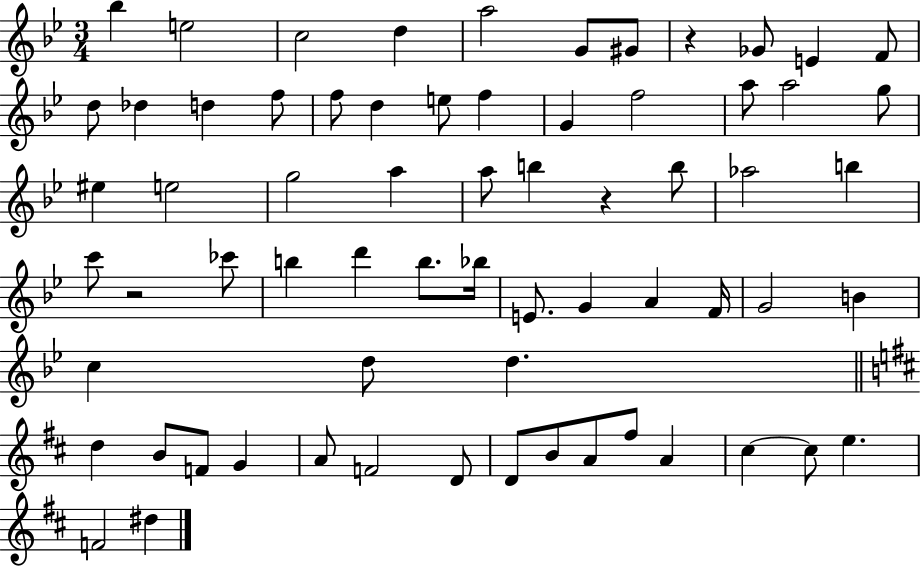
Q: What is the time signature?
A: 3/4